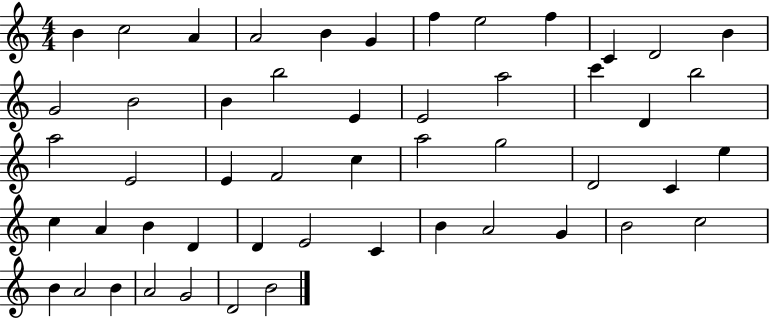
B4/q C5/h A4/q A4/h B4/q G4/q F5/q E5/h F5/q C4/q D4/h B4/q G4/h B4/h B4/q B5/h E4/q E4/h A5/h C6/q D4/q B5/h A5/h E4/h E4/q F4/h C5/q A5/h G5/h D4/h C4/q E5/q C5/q A4/q B4/q D4/q D4/q E4/h C4/q B4/q A4/h G4/q B4/h C5/h B4/q A4/h B4/q A4/h G4/h D4/h B4/h